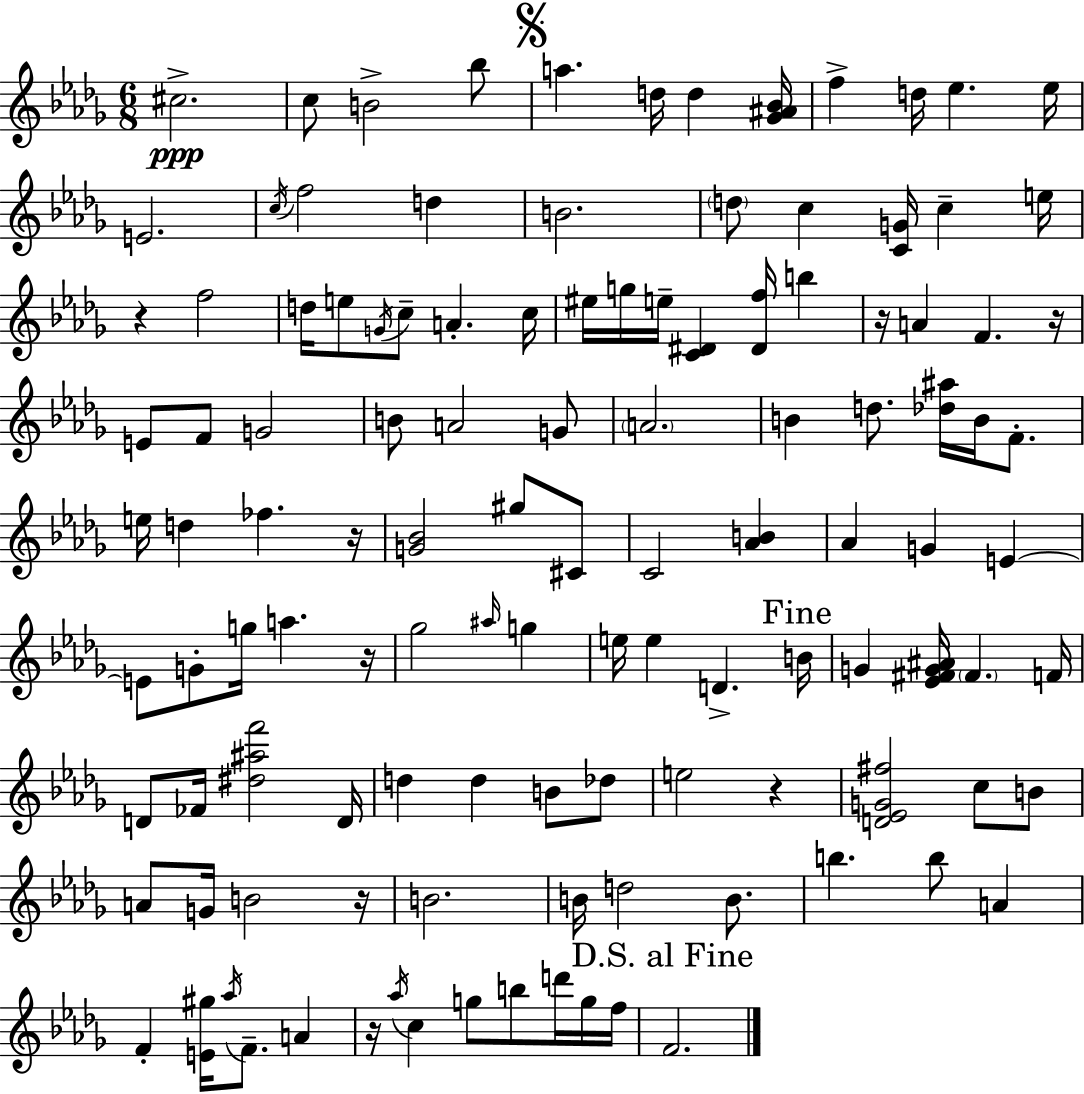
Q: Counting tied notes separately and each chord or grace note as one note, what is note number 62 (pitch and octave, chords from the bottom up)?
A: G4